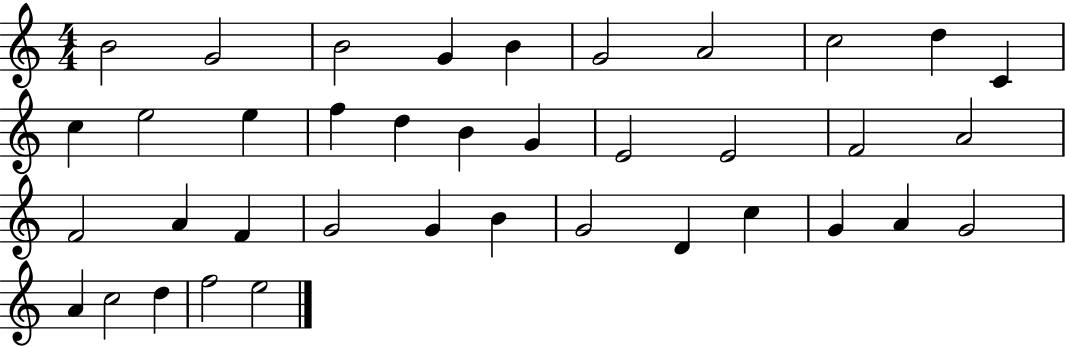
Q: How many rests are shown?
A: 0